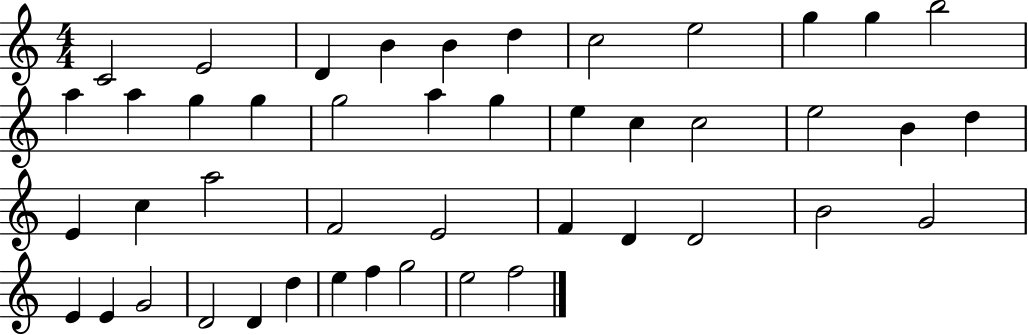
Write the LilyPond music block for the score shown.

{
  \clef treble
  \numericTimeSignature
  \time 4/4
  \key c \major
  c'2 e'2 | d'4 b'4 b'4 d''4 | c''2 e''2 | g''4 g''4 b''2 | \break a''4 a''4 g''4 g''4 | g''2 a''4 g''4 | e''4 c''4 c''2 | e''2 b'4 d''4 | \break e'4 c''4 a''2 | f'2 e'2 | f'4 d'4 d'2 | b'2 g'2 | \break e'4 e'4 g'2 | d'2 d'4 d''4 | e''4 f''4 g''2 | e''2 f''2 | \break \bar "|."
}